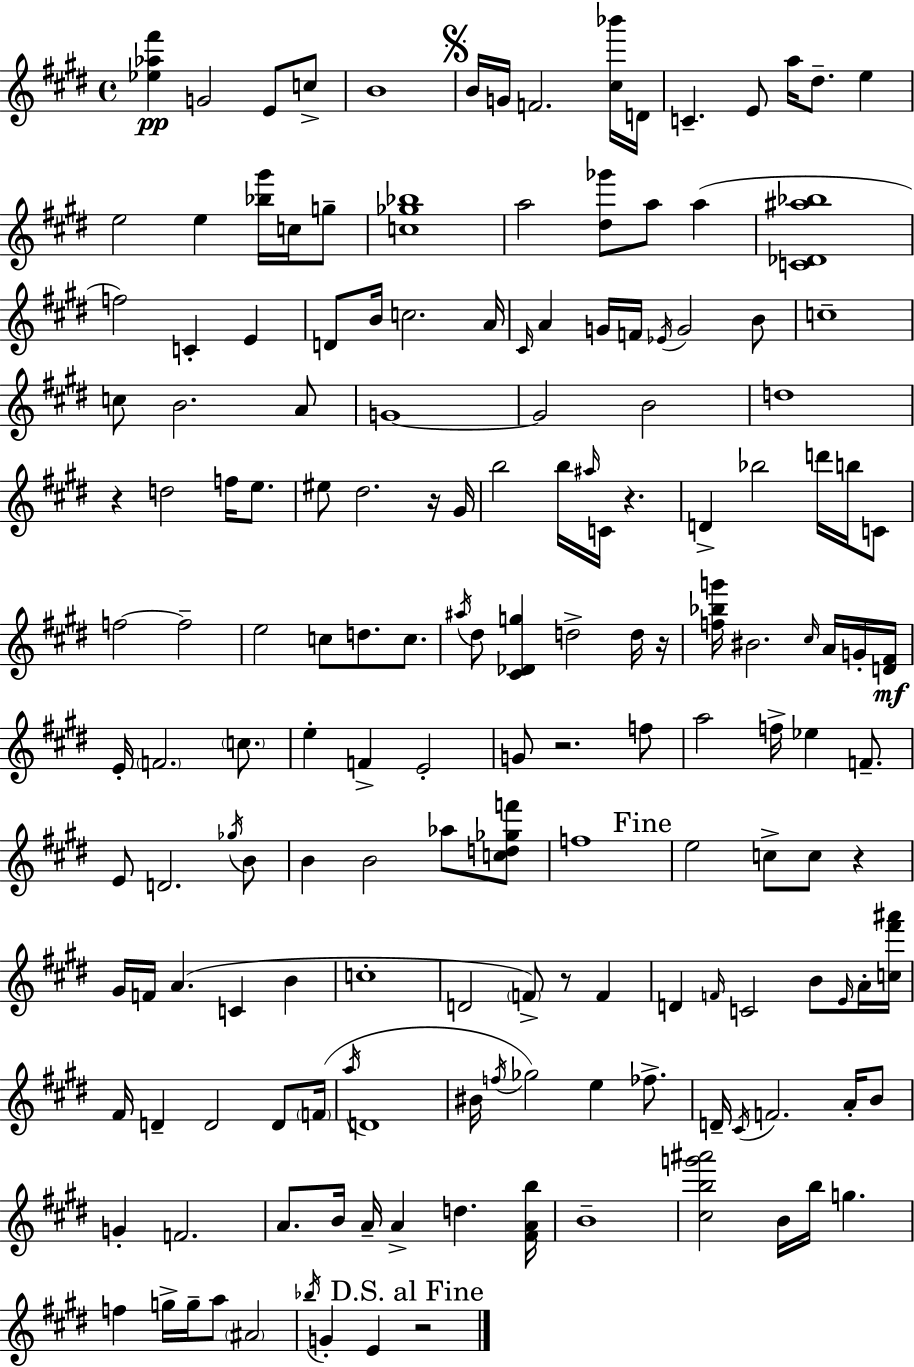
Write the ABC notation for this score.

X:1
T:
M:C
L:1/8
K:E
!pp![_e_af']2 =G4 =E !accent!=c | B8 !segno!| B/2 =G/2 =F6 [c_b']/2 =D/2 | !tenuto!=C3 E a/2 !tenuto!d3/2 e2 |
e4 e2 [_bg']/2 =c/2 !tenuto!=g | [=c_g_b]8 | a4 [d_g'] a (a2 | [=C_D^a_b]8 |
=f4) .=C2 E2 | =D B/2 =c6 A/2 | {C/2} A2 =G/2 =F/2 {/_E/2} =G4 B | !tenuto!=c8 |
=c B6 A | =G8- | =G4 B4 | =d8 |
z2 =d4 =f/2 e3/2 | ^e d6 z/2 G/2 | b4 b/2 {^a/2} =C/2 z3 | !accent!=D2 _b4 =d'/2 =b/2 =C |
=f4- !tenuto!=f4 | e4 =c =d3/2 =c3/2 | {/^a/2} d [C_D=g]2 !accent!=d4 =d/2 z/2 | [=f_b=g']/2 ^B6 {c/2} A/2 .=G/2 !mf![=D^F]/2 |
.E/2 =F6 =c3/2 | .e2 !accent!=F2 .E4 | =G z6 =f | a4 !accent!=f/2 _e2 !tenuto!=F3/2 |
E =D6 {/_g/2} B | B2 B4 _a [=c=d_g=f'] | =f8 "^Fine"| e4 !accent!=c =c z2 |
G/2 =F/2 (A3 =C2 B2 | .=c8 | =D4 !accent!=F) z =F2 | =D2 {=F/2} =C4 B {E/2} .A/2 [=c^f'^a']/2 |
F/2 !tenuto!=D2 =D4 =D (=F/2 | {/a/2} =D8 | ^B/2 {/=f/2} _g4) e2 !accent!_f3/2 | !tenuto!=D/2 {/C/2} =F6 .A/2 B |
.=G2 =F6 | A3/2 B/2 !tenuto!A/2 !accent!A2 =d3 [FAb]/2 | !tenuto!B8 | [cb=g'^a']4 B/2 b/2 =g3 |
=f2 !accent!=g/2 !tenuto!=g/2 a ^A4 | {/_b/2} .=G2 E2 z4 "^D.S. al Fine"|]